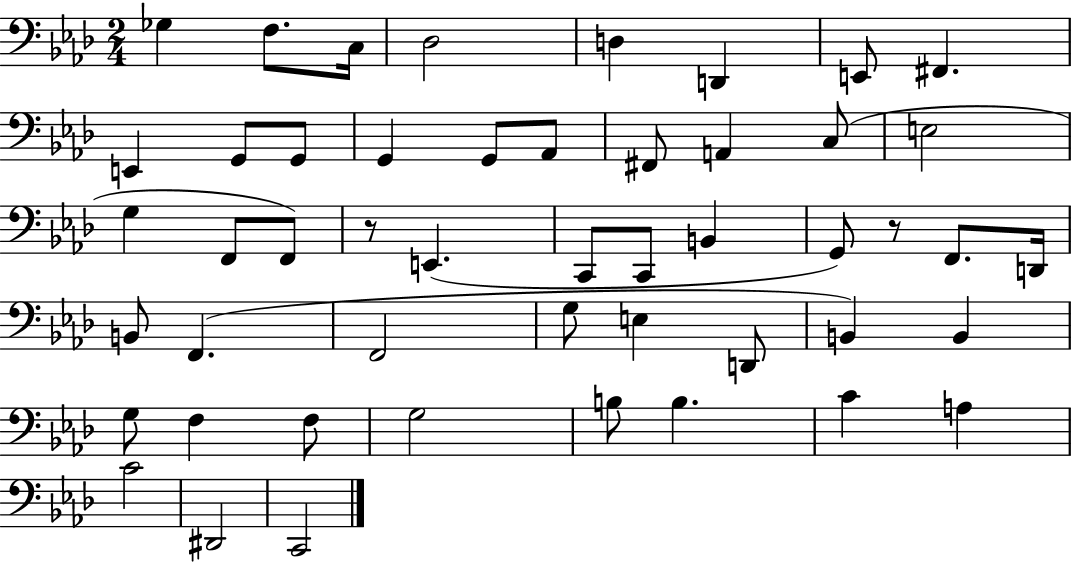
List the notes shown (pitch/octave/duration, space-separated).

Gb3/q F3/e. C3/s Db3/h D3/q D2/q E2/e F#2/q. E2/q G2/e G2/e G2/q G2/e Ab2/e F#2/e A2/q C3/e E3/h G3/q F2/e F2/e R/e E2/q. C2/e C2/e B2/q G2/e R/e F2/e. D2/s B2/e F2/q. F2/h G3/e E3/q D2/e B2/q B2/q G3/e F3/q F3/e G3/h B3/e B3/q. C4/q A3/q C4/h D#2/h C2/h